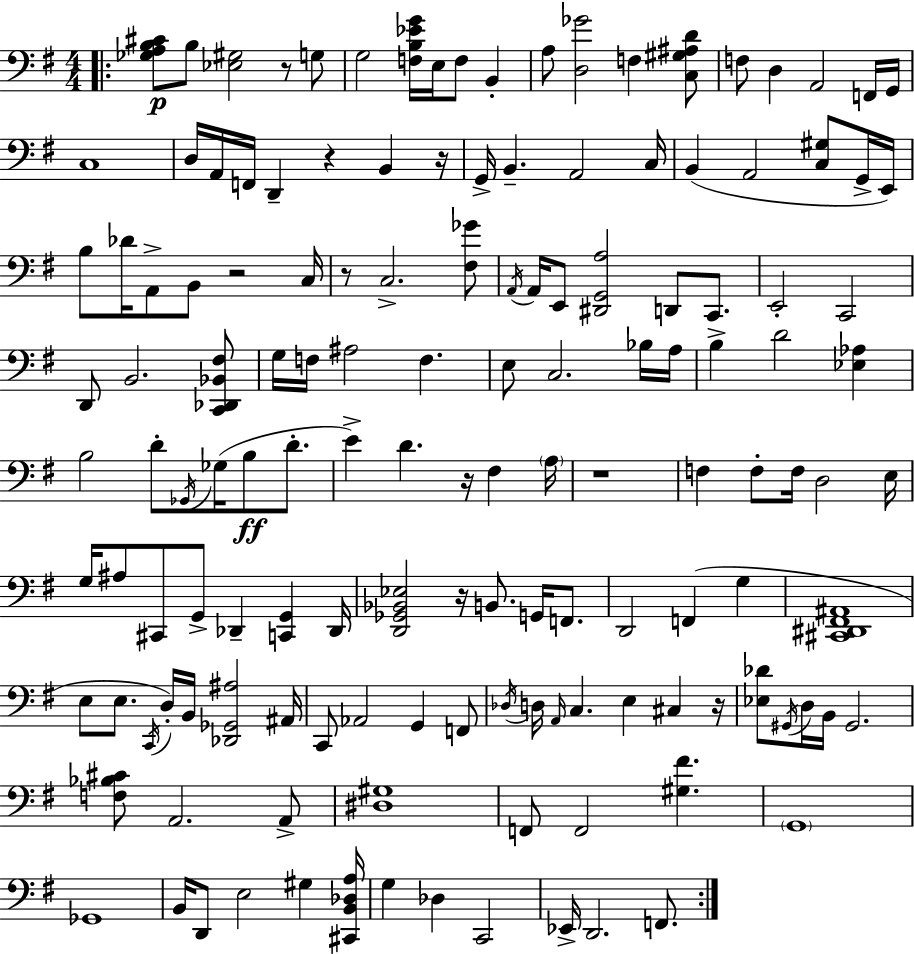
X:1
T:
M:4/4
L:1/8
K:G clef=bass
|: !p![_G,A,B,^C] B, [_E,^G,]4 z =G, | G,4 [=F,B,_EG]/2 =E,/2 =F, .B,,2 | A, [D,_G]4 =F,2 [C,^G,^A,D] | =F, D,2 A,,4 =F,,/2 G,,/2 |
C,8 | D,/2 A,,/2 =F,,/2 !tenuto!D,,2 z2 B,,2 z/2 | !accent!G,,/2 !tenuto!B,,3 A,,4 C,/2 | (B,,2 A,,4 [C,^G,] !accent!=G,,/2 E,,/2) |
B, _D/2 !accent!A,, B,, z4 C,/2 | z !accent!C,6 [F,_G] | {/A,,/2} A,,/2 E,, [^D,,G,,A,]4 =D,, C,,3/2 | .E,,4 C,,4 |
D,, B,,6 [C,,_D,,_B,,F,] | G,/2 =F,/2 ^A,4 =F,3 | E, C,6 _B,/2 A,/2 | !accent!B,2 D4 [_E,_A,]2 |
B,4 .D {/_G,,/2} (_G,/2 !ff!B, .D3/2 | !accent!E2) D3 z/2 F,2 A,/2 | z8 | =F,2 .=F, =F,/2 D,4 E,/2 |
G,/2 ^A, ^C,, !accent!G,, !tenuto!_D,,2 [=C,,G,,]2 _D,,/2 | [D,,_G,,_B,,_E,]4 z/2 =B,,3/2 =G,,/2 =F,,3/2 | D,,4 (=F,,2 G,2 | [^C,,^D,,F,,^A,,]8 |
E, E,3/2 {/C,,/2} .D,/2) B,,/2 [_D,,_G,,^A,]4 ^A,,/2 | C,, _A,,4 G,,2 =F,, | {/_D,/2} =D,/2 {A,,/2} C,3 E,2 ^C,2 z/2 | [_E,_D] {/^G,,/2} =D,/2 B,,/2 ^G,,6 |
[=F,_B,^C] A,,6 !accent!A,, | [^D,^G,]8 | =F,, =F,,4 [^G,^F]3 | G,,8 |
_G,,8 | B,,/2 D,, E,4 ^G,2 [^C,,B,,_D,A,]/2 | G,2 _D,2 C,,4 | !accent!_E,,/2 D,,6 =F,,3/2 :|